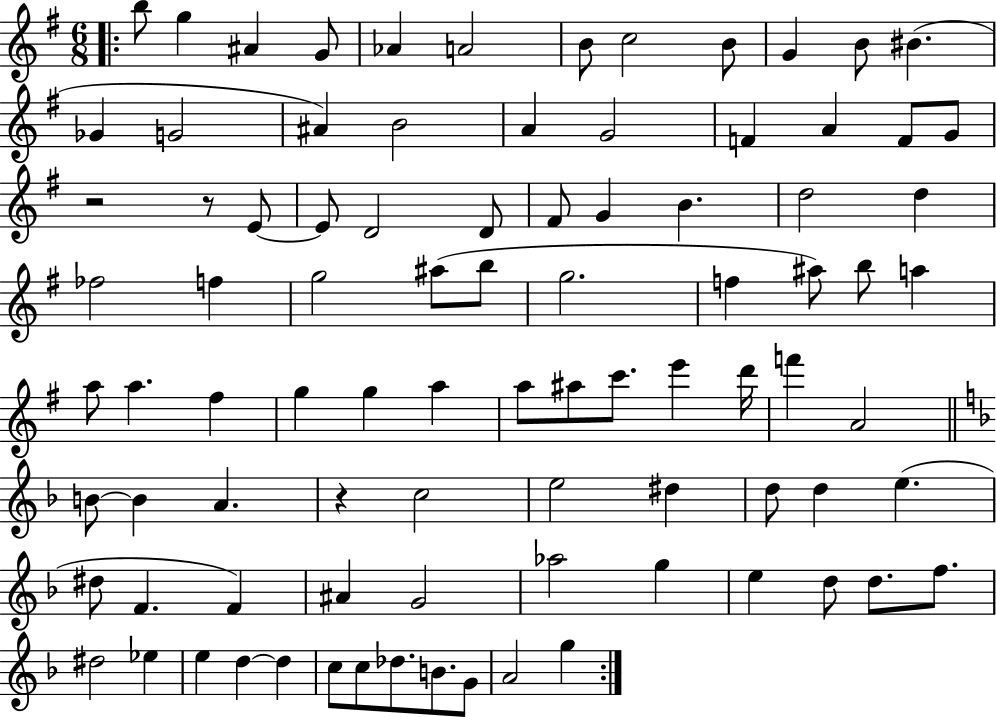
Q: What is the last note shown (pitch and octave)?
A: G5